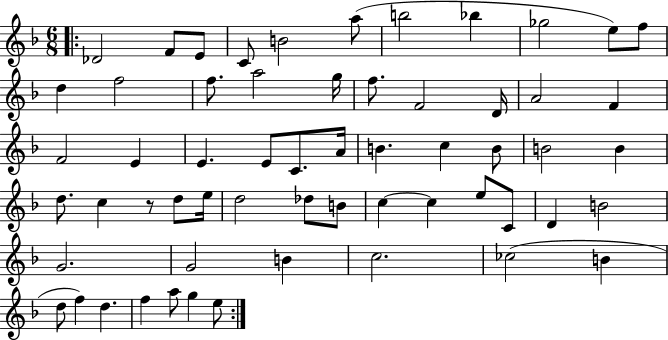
X:1
T:
M:6/8
L:1/8
K:F
|: _D4 F E | C =B4 (a | =b4 _b2 | _g4 e) f |
d2 f4 | f3/2 a4 g/2 | f3/2 F4 D/2 | A4 F2 |
F4 E2 | E3 E C3/2 A/2 | =B3 c2 =B | =B4 =B2 |
d3/2 c2 z d e/2 | d4 _d =B | c2- c2 e C | D2 =B4 |
G6 | G4 =B2 | c6 | (_c4 =B2 |
d f2) d3 | f2 a g2 e :|